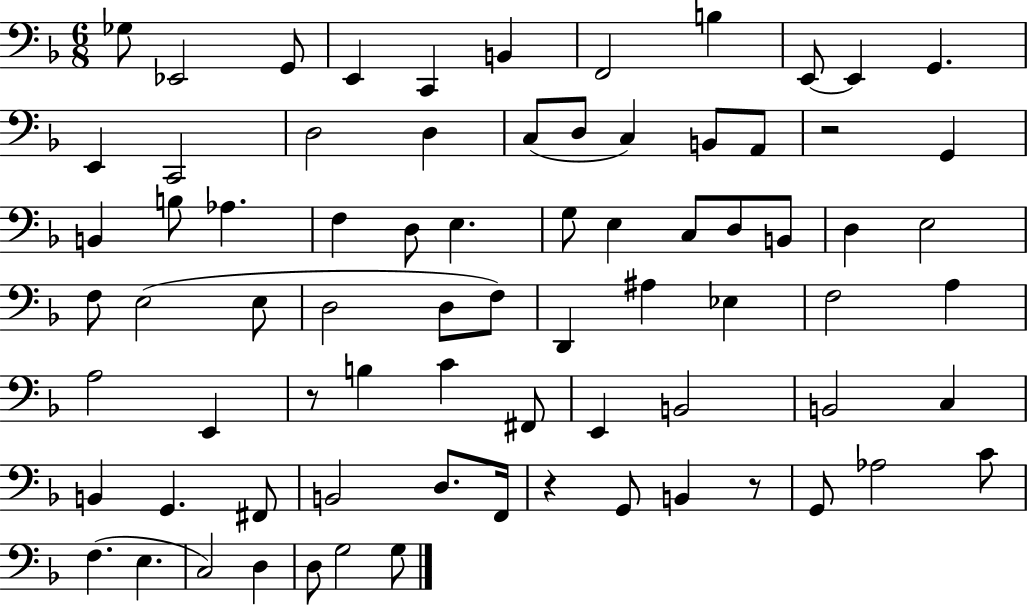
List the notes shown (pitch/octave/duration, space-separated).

Gb3/e Eb2/h G2/e E2/q C2/q B2/q F2/h B3/q E2/e E2/q G2/q. E2/q C2/h D3/h D3/q C3/e D3/e C3/q B2/e A2/e R/h G2/q B2/q B3/e Ab3/q. F3/q D3/e E3/q. G3/e E3/q C3/e D3/e B2/e D3/q E3/h F3/e E3/h E3/e D3/h D3/e F3/e D2/q A#3/q Eb3/q F3/h A3/q A3/h E2/q R/e B3/q C4/q F#2/e E2/q B2/h B2/h C3/q B2/q G2/q. F#2/e B2/h D3/e. F2/s R/q G2/e B2/q R/e G2/e Ab3/h C4/e F3/q. E3/q. C3/h D3/q D3/e G3/h G3/e